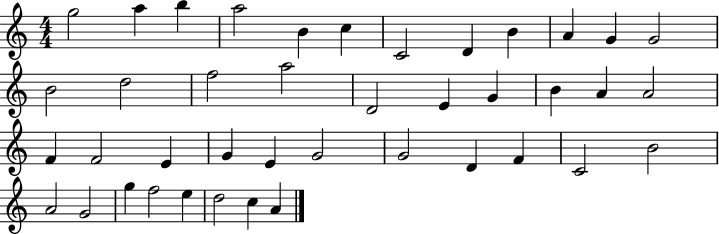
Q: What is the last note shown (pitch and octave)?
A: A4